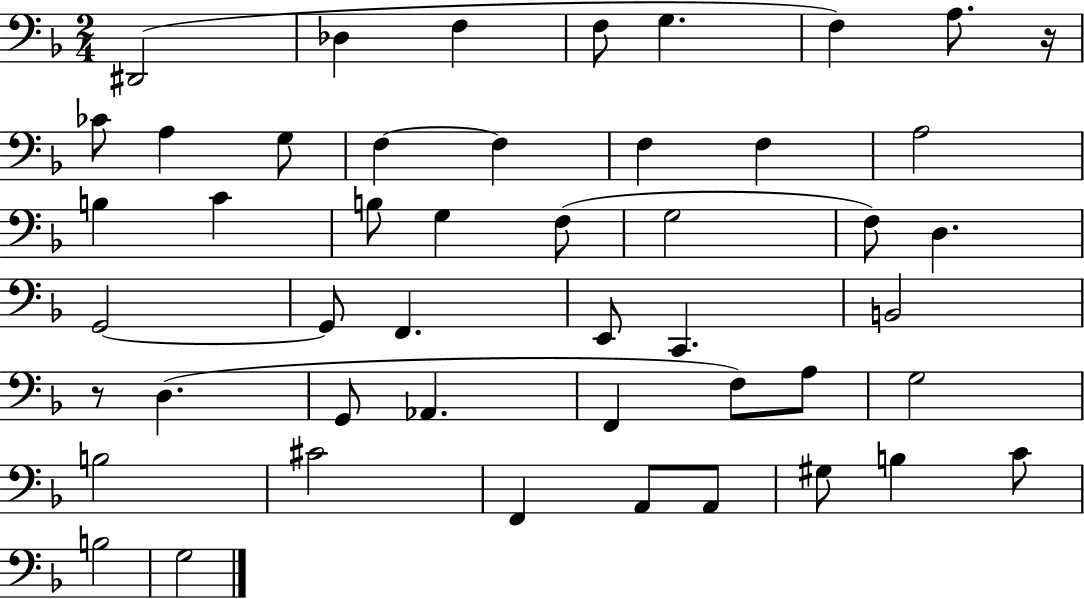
D#2/h Db3/q F3/q F3/e G3/q. F3/q A3/e. R/s Cb4/e A3/q G3/e F3/q F3/q F3/q F3/q A3/h B3/q C4/q B3/e G3/q F3/e G3/h F3/e D3/q. G2/h G2/e F2/q. E2/e C2/q. B2/h R/e D3/q. G2/e Ab2/q. F2/q F3/e A3/e G3/h B3/h C#4/h F2/q A2/e A2/e G#3/e B3/q C4/e B3/h G3/h